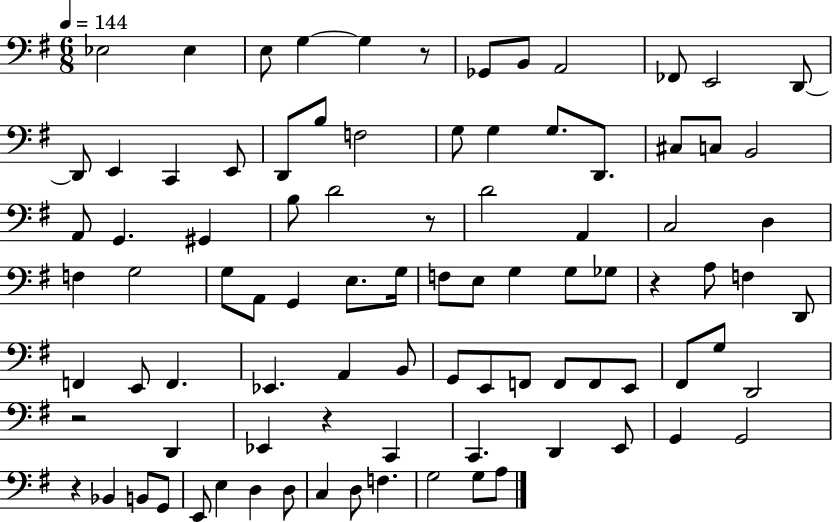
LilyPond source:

{
  \clef bass
  \numericTimeSignature
  \time 6/8
  \key g \major
  \tempo 4 = 144
  ees2 ees4 | e8 g4~ g4 r8 | ges,8 b,8 a,2 | fes,8 e,2 d,8~ | \break d,8 e,4 c,4 e,8 | d,8 b8 f2 | g8 g4 g8. d,8. | cis8 c8 b,2 | \break a,8 g,4. gis,4 | b8 d'2 r8 | d'2 a,4 | c2 d4 | \break f4 g2 | g8 a,8 g,4 e8. g16 | f8 e8 g4 g8 ges8 | r4 a8 f4 d,8 | \break f,4 e,8 f,4. | ees,4. a,4 b,8 | g,8 e,8 f,8 f,8 f,8 e,8 | fis,8 g8 d,2 | \break r2 d,4 | ees,4 r4 c,4 | c,4. d,4 e,8 | g,4 g,2 | \break r4 bes,4 b,8 g,8 | e,8 e4 d4 d8 | c4 d8 f4. | g2 g8 a8 | \break \bar "|."
}